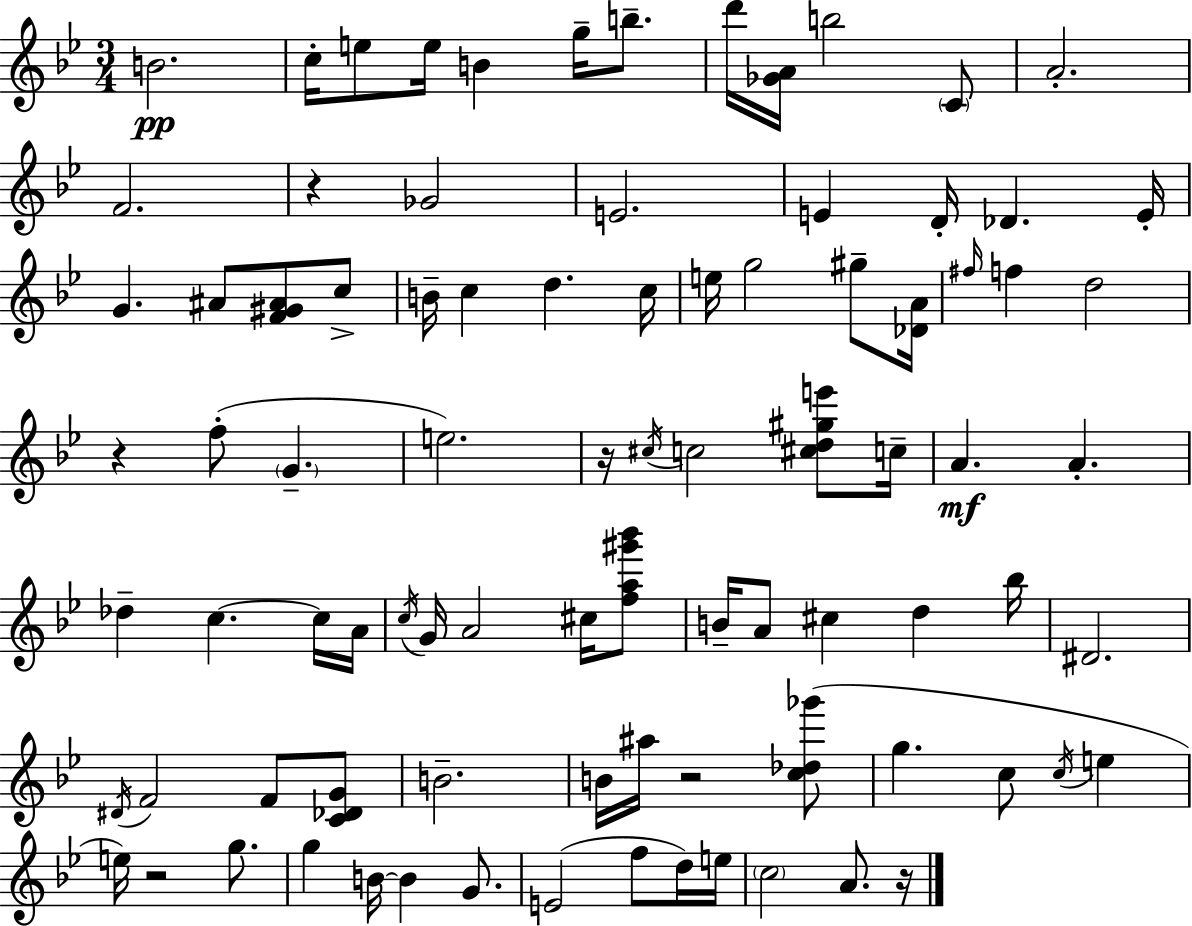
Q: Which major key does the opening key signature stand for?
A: Bb major